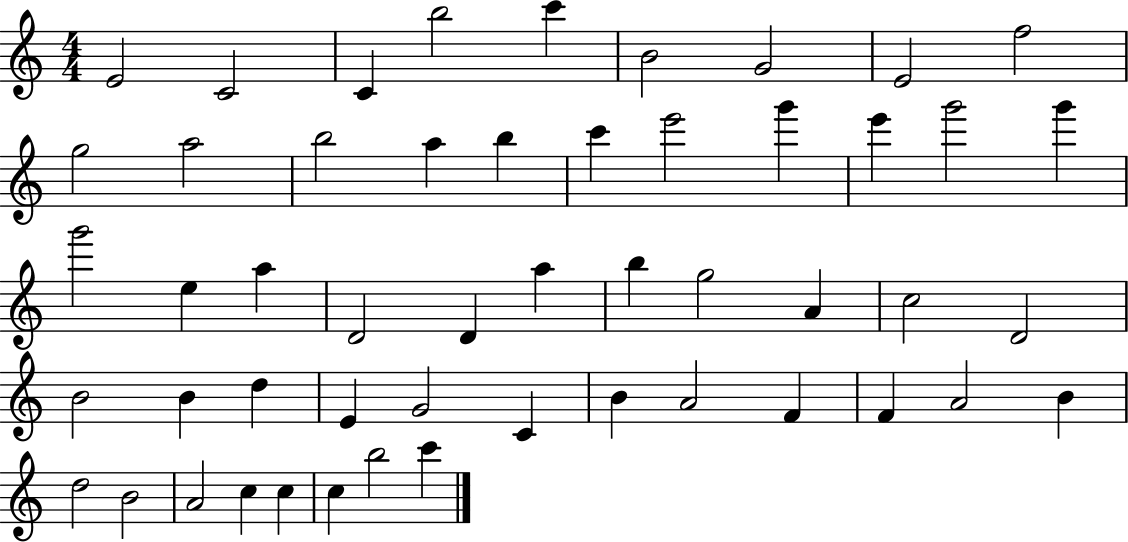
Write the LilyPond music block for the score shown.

{
  \clef treble
  \numericTimeSignature
  \time 4/4
  \key c \major
  e'2 c'2 | c'4 b''2 c'''4 | b'2 g'2 | e'2 f''2 | \break g''2 a''2 | b''2 a''4 b''4 | c'''4 e'''2 g'''4 | e'''4 g'''2 g'''4 | \break g'''2 e''4 a''4 | d'2 d'4 a''4 | b''4 g''2 a'4 | c''2 d'2 | \break b'2 b'4 d''4 | e'4 g'2 c'4 | b'4 a'2 f'4 | f'4 a'2 b'4 | \break d''2 b'2 | a'2 c''4 c''4 | c''4 b''2 c'''4 | \bar "|."
}